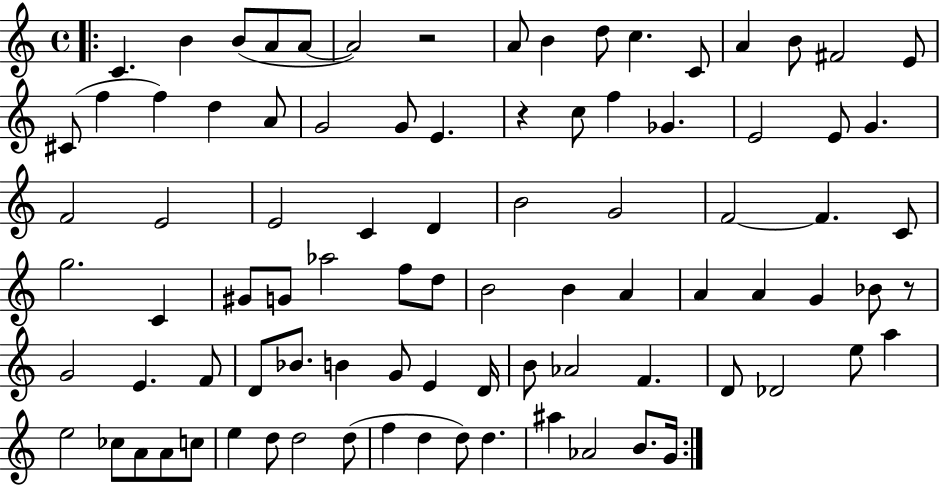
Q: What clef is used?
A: treble